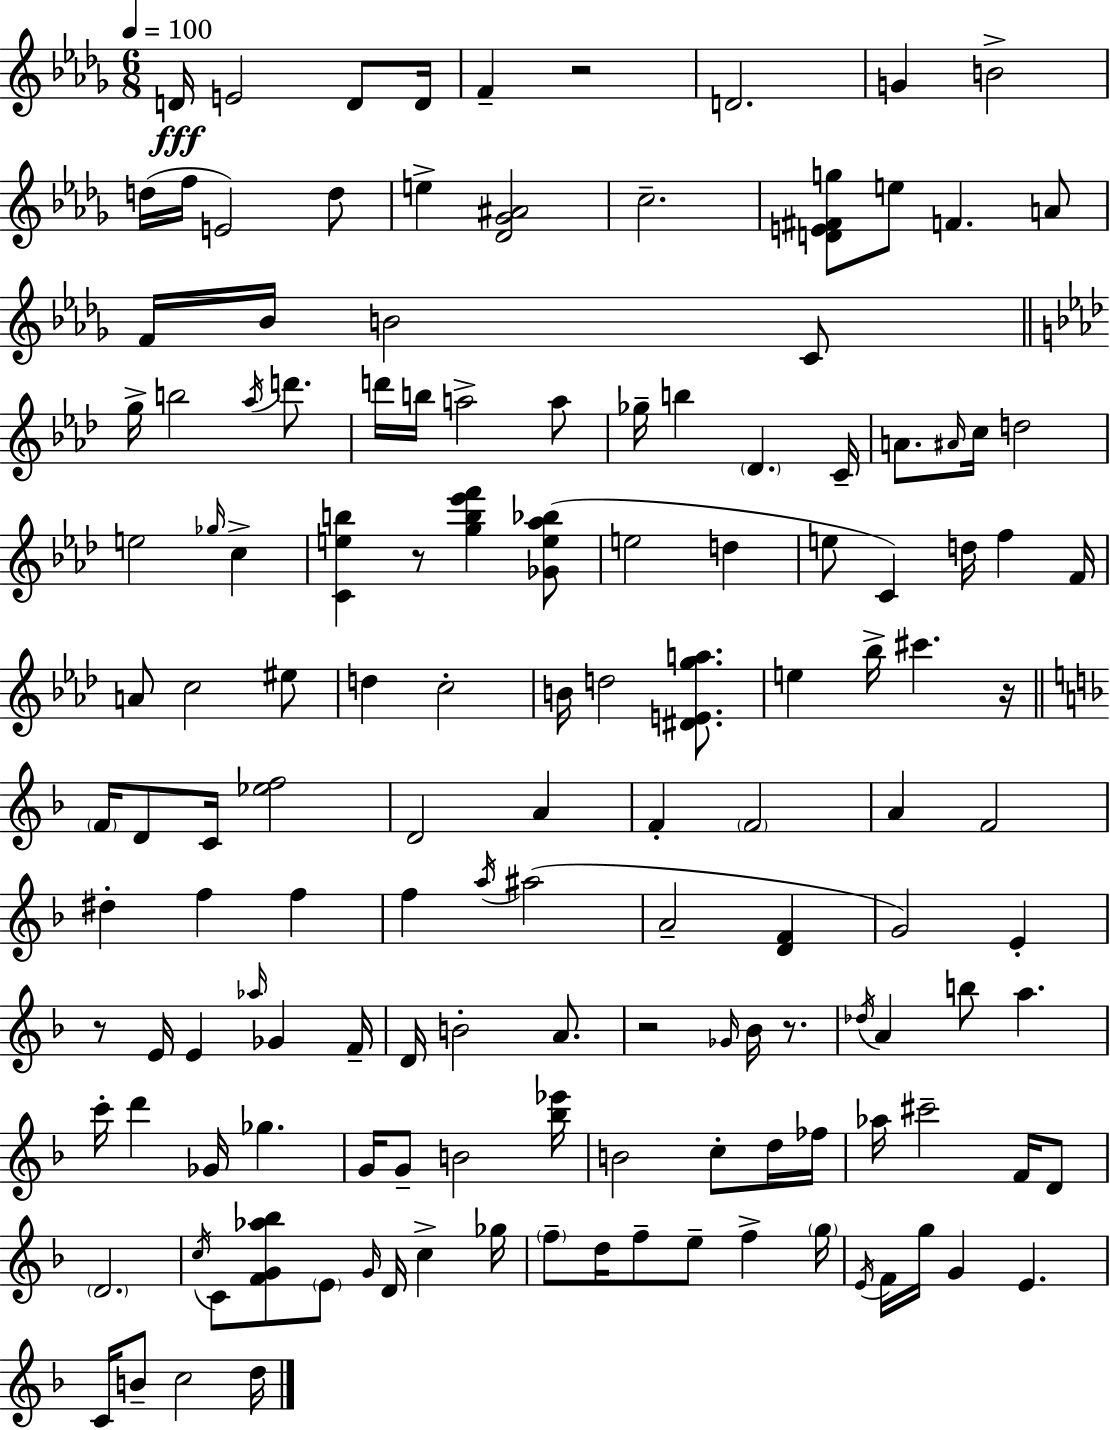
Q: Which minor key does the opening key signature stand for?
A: Bb minor